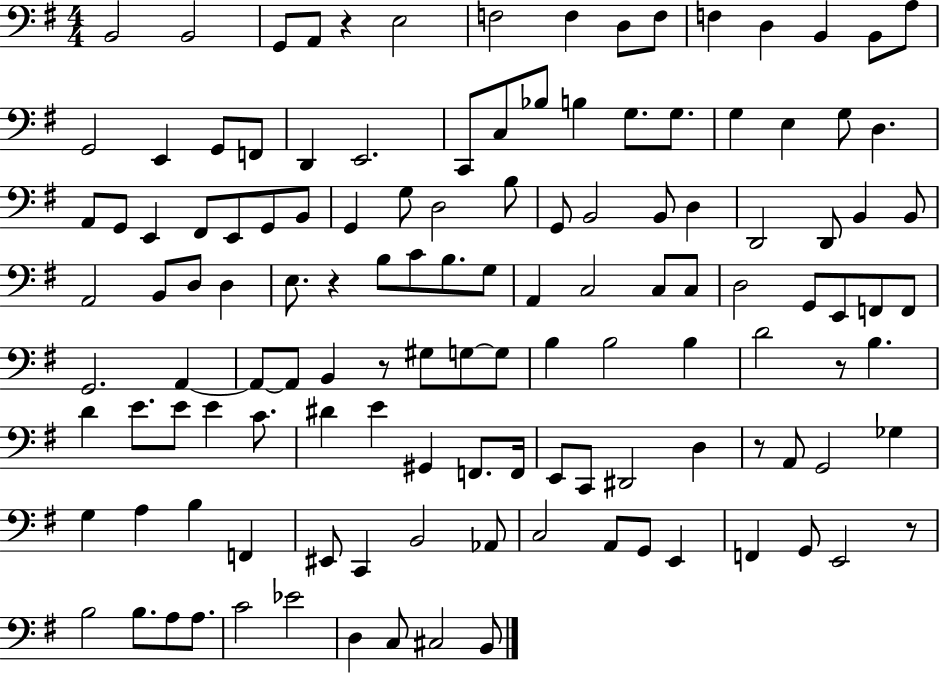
B2/h B2/h G2/e A2/e R/q E3/h F3/h F3/q D3/e F3/e F3/q D3/q B2/q B2/e A3/e G2/h E2/q G2/e F2/e D2/q E2/h. C2/e C3/e Bb3/e B3/q G3/e. G3/e. G3/q E3/q G3/e D3/q. A2/e G2/e E2/q F#2/e E2/e G2/e B2/e G2/q G3/e D3/h B3/e G2/e B2/h B2/e D3/q D2/h D2/e B2/q B2/e A2/h B2/e D3/e D3/q E3/e. R/q B3/e C4/e B3/e. G3/e A2/q C3/h C3/e C3/e D3/h G2/e E2/e F2/e F2/e G2/h. A2/q A2/e A2/e B2/q R/e G#3/e G3/e G3/e B3/q B3/h B3/q D4/h R/e B3/q. D4/q E4/e. E4/e E4/q C4/e. D#4/q E4/q G#2/q F2/e. F2/s E2/e C2/e D#2/h D3/q R/e A2/e G2/h Gb3/q G3/q A3/q B3/q F2/q E#2/e C2/q B2/h Ab2/e C3/h A2/e G2/e E2/q F2/q G2/e E2/h R/e B3/h B3/e. A3/e A3/e. C4/h Eb4/h D3/q C3/e C#3/h B2/e